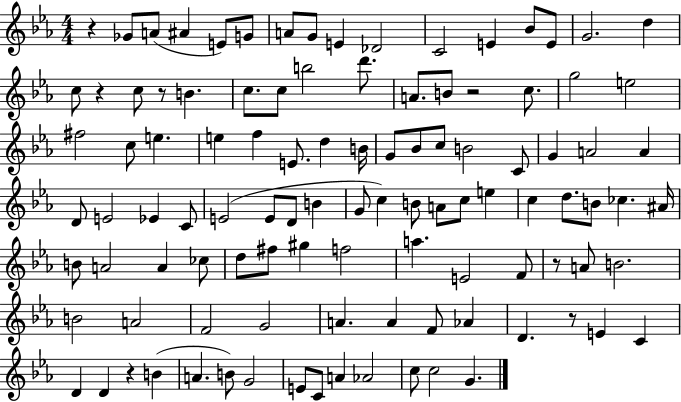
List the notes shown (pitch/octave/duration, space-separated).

R/q Gb4/e A4/e A#4/q E4/e G4/e A4/e G4/e E4/q Db4/h C4/h E4/q Bb4/e E4/e G4/h. D5/q C5/e R/q C5/e R/e B4/q. C5/e. C5/e B5/h D6/e. A4/e. B4/e R/h C5/e. G5/h E5/h F#5/h C5/e E5/q. E5/q F5/q E4/e. D5/q B4/s G4/e Bb4/e C5/e B4/h C4/e G4/q A4/h A4/q D4/e E4/h Eb4/q C4/e E4/h E4/e D4/e B4/q G4/e C5/q B4/e A4/e C5/e E5/q C5/q D5/e. B4/e Cb5/q. A#4/s B4/e A4/h A4/q Cb5/e D5/e F#5/e G#5/q F5/h A5/q. E4/h F4/e R/e A4/e B4/h. B4/h A4/h F4/h G4/h A4/q. A4/q F4/e Ab4/q D4/q. R/e E4/q C4/q D4/q D4/q R/q B4/q A4/q. B4/e G4/h E4/e C4/e A4/q Ab4/h C5/e C5/h G4/q.